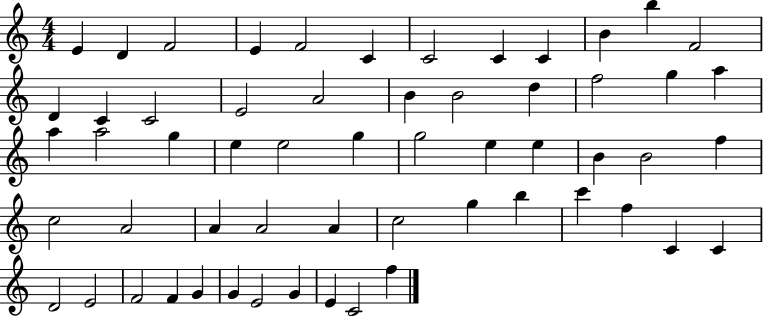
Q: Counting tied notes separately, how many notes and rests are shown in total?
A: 58